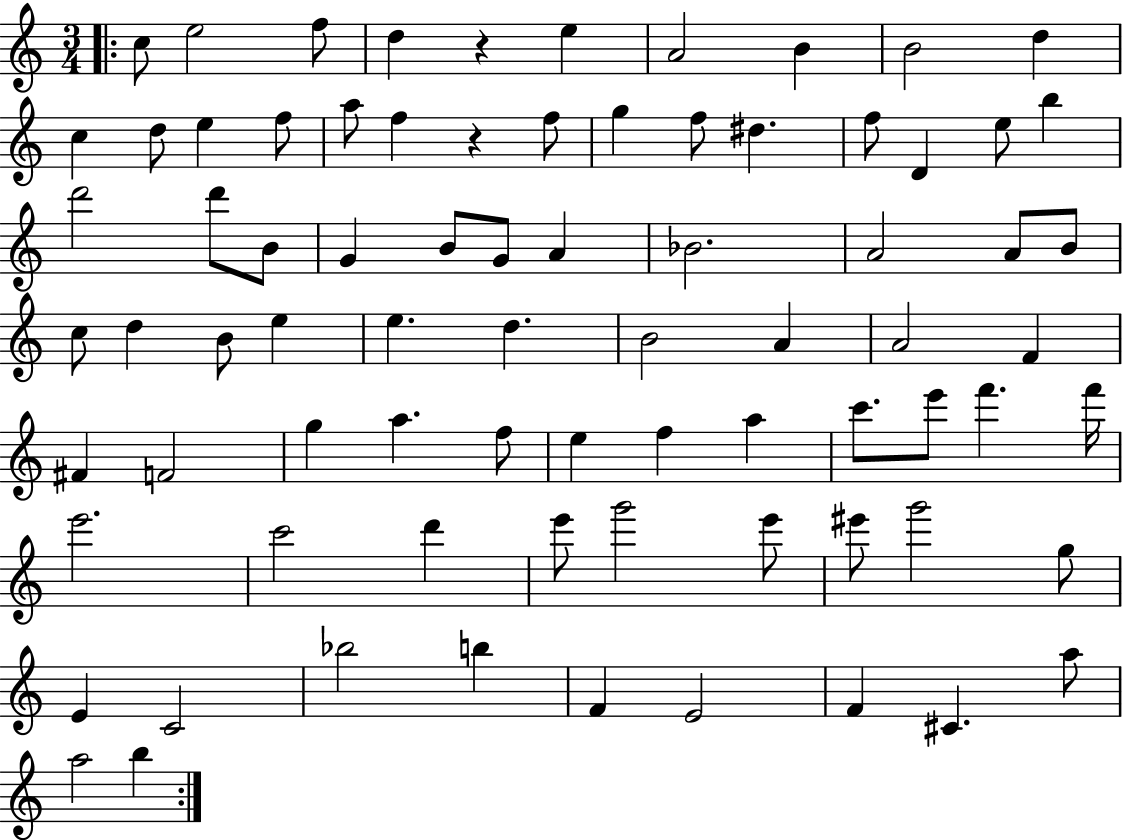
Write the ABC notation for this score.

X:1
T:
M:3/4
L:1/8
K:C
|: c e4 f | d2 z2 e2 | A4 B2 | B4 d2 |
c2 d e2 f | a f2 z2 f | g2 f ^d3 | f D2 e b2 |
d'4 d' B | G2 B G A2 | _B6 | A4 A B |
c d2 B e2 | e3 d3 | B4 A2 | A4 F2 |
^F2 =F4 | g2 a3 f | e2 f2 a2 | c'3/2 e' f'3 f'/2 |
e'6 | c'4 d'2 | e' g'4 e' | ^e' g'4 g |
E2 C4 | _b4 =b2 | F2 E4 | F2 ^C3 a |
a4 b2 :|